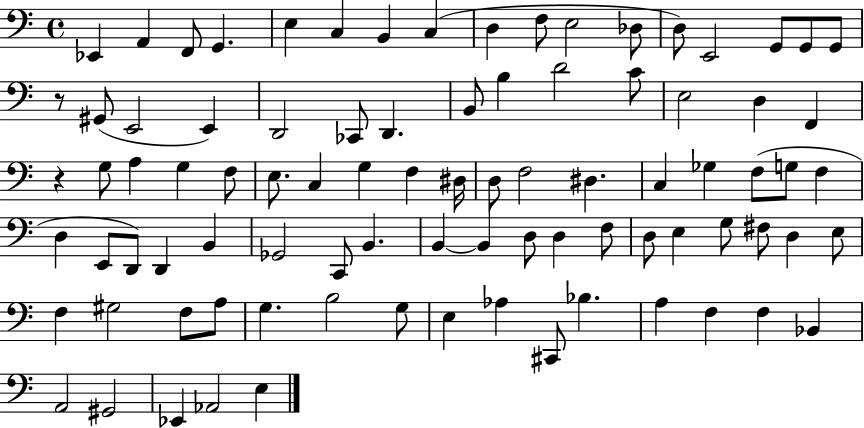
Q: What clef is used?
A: bass